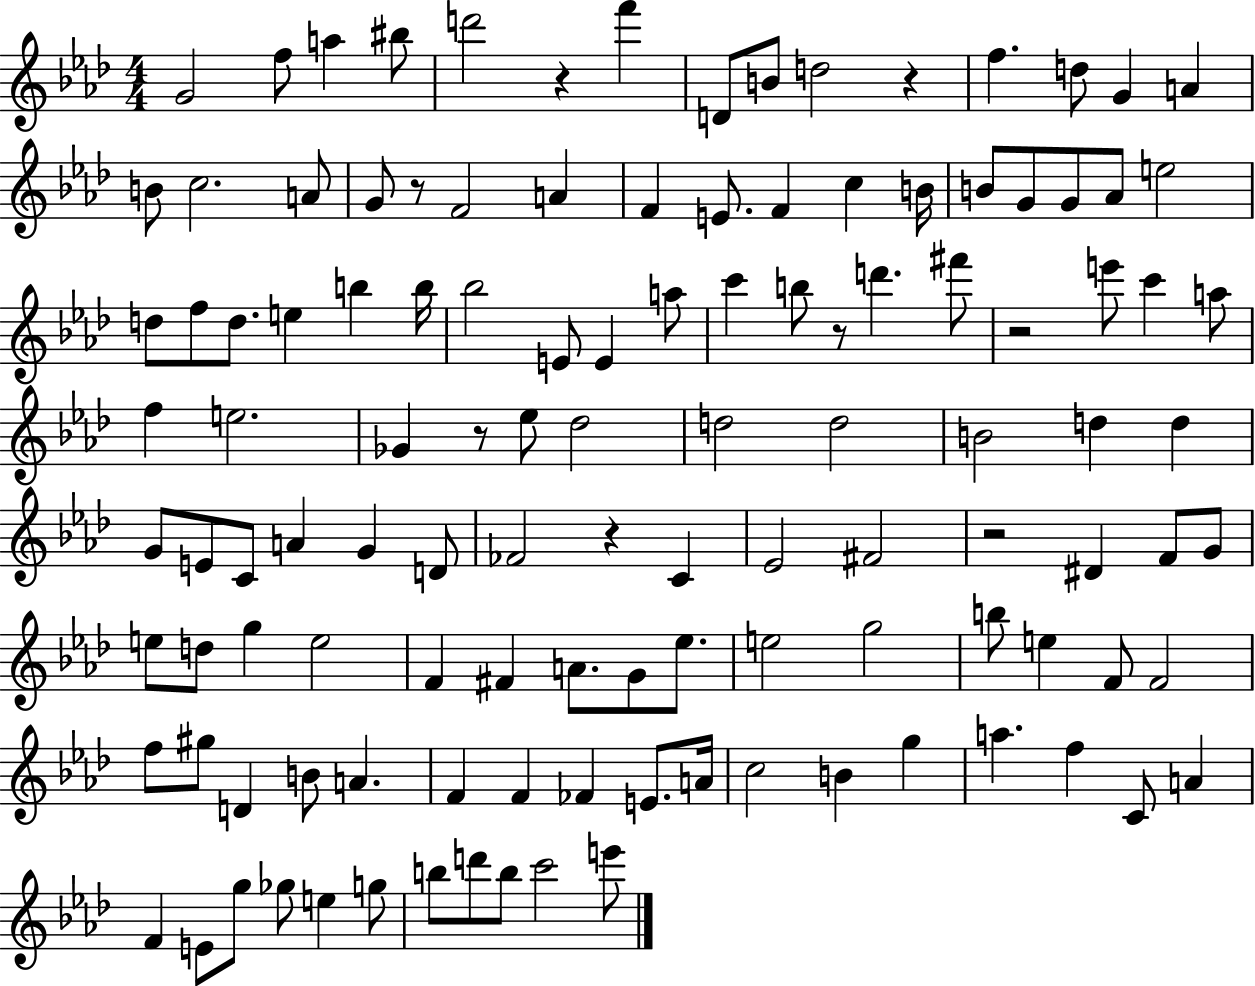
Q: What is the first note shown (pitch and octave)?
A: G4